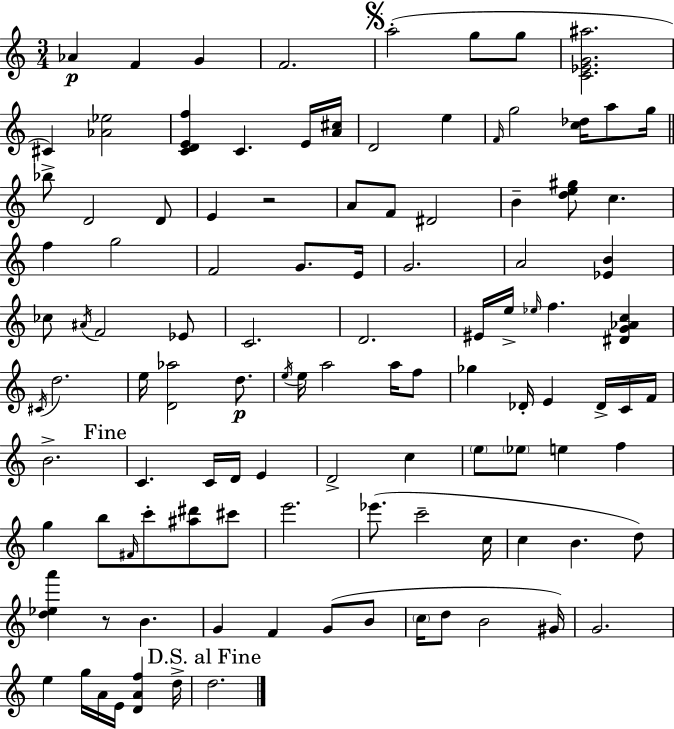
{
  \clef treble
  \numericTimeSignature
  \time 3/4
  \key a \minor
  aes'4\p f'4 g'4 | f'2. | \mark \markup { \musicglyph "scripts.segno" } a''2-.( g''8 g''8 | <c' ees' g' ais''>2. | \break cis'4) <aes' ees''>2 | <c' d' e' f''>4 c'4. e'16 <a' cis''>16 | d'2 e''4 | \grace { f'16 } g''2 <c'' des''>16 a''8 g''16 | \break \bar "||" \break \key c \major bes''8-> d'2 d'8 | e'4 r2 | a'8 f'8 dis'2 | b'4-- <d'' e'' gis''>8 c''4. | \break f''4 g''2 | f'2 g'8. e'16 | g'2. | a'2 <ees' b'>4 | \break ces''8 \acciaccatura { ais'16 } f'2 ees'8 | c'2. | d'2. | eis'16 e''16-> \grace { ees''16 } f''4. <dis' g' aes' c''>4 | \break \acciaccatura { cis'16 } d''2. | e''16 <d' aes''>2 d''8.\p | \acciaccatura { e''16 } e''16 a''2 a''16 f''8 | ges''4 des'16-. e'4 des'16-> c'16 f'16 | \break b'2.-> | \once \override Score.RehearsalMark.break-visibility = #begin-of-line-invisible \once \override Score.RehearsalMark.self-alignment-X = #RIGHT \mark "Fine" c'4. c'16 d'16 e'4 | d'2-> c''4 | \parenthesize e''8 \parenthesize ees''8 e''4 f''4 | \break g''4 b''8 \grace { fis'16 } c'''8-. <ais'' dis'''>8 cis'''8 | e'''2. | ees'''8.( c'''2-- c''16 | c''4 b'4. d''8) | \break <d'' ees'' a'''>4 r8 b'4. | g'4 f'4 g'8( b'8 | \parenthesize c''16 d''8 b'2 gis'16) | g'2. | \break e''4 g''16 a'16 e'16 <d' a' f''>4 d''16-> | d''2. | \once \override Score.RehearsalMark.break-visibility = #begin-of-line-invisible \once \override Score.RehearsalMark.self-alignment-X = #RIGHT \mark "D.S. al Fine" \bar "|."
}